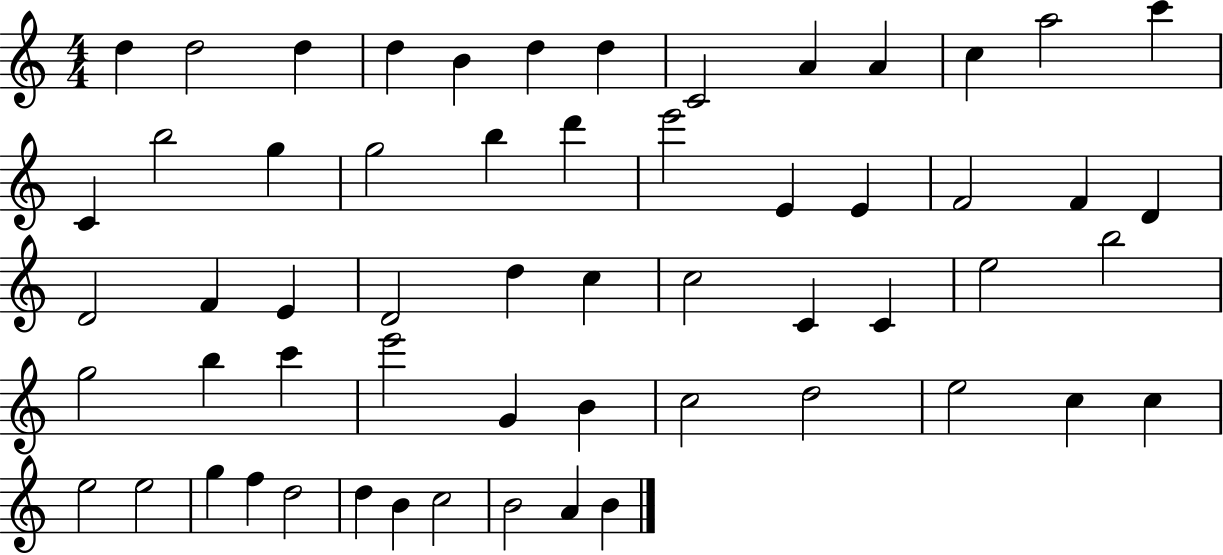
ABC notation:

X:1
T:
M:4/4
L:1/8
K:C
d2 d4 d2 | d2 B2 d2 d2 | C4 A2 A2 | c2 a4 c'2 |
C2 b4 g2 | g4 b2 d'2 | e'4 E2 E2 | F4 F2 D2 |
D4 F2 E2 | D4 d2 c2 | c4 C2 C2 | e4 b4 |
g4 b2 c'2 | e'4 G2 B2 | c4 d4 | e4 c2 c2 |
e4 e4 | g2 f2 d4 | d2 B2 c4 | B4 A2 B2 |]